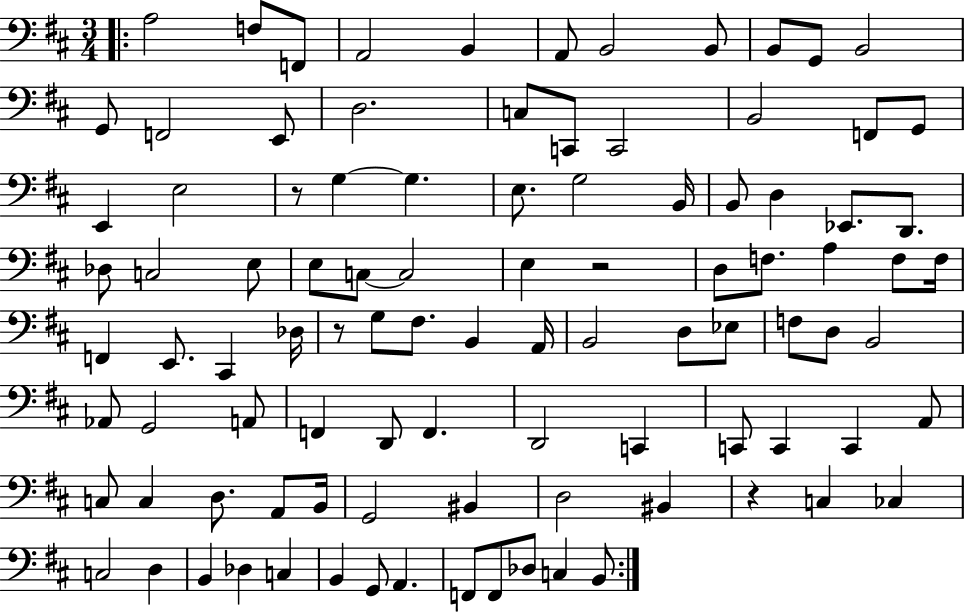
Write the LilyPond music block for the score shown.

{
  \clef bass
  \numericTimeSignature
  \time 3/4
  \key d \major
  \repeat volta 2 { \bar ".|:" a2 f8 f,8 | a,2 b,4 | a,8 b,2 b,8 | b,8 g,8 b,2 | \break g,8 f,2 e,8 | d2. | c8 c,8 c,2 | b,2 f,8 g,8 | \break e,4 e2 | r8 g4~ g4. | e8. g2 b,16 | b,8 d4 ees,8. d,8. | \break des8 c2 e8 | e8 c8~ c2 | e4 r2 | d8 f8. a4 f8 f16 | \break f,4 e,8. cis,4 des16 | r8 g8 fis8. b,4 a,16 | b,2 d8 ees8 | f8 d8 b,2 | \break aes,8 g,2 a,8 | f,4 d,8 f,4. | d,2 c,4 | c,8 c,4 c,4 a,8 | \break c8 c4 d8. a,8 b,16 | g,2 bis,4 | d2 bis,4 | r4 c4 ces4 | \break c2 d4 | b,4 des4 c4 | b,4 g,8 a,4. | f,8 f,8 des8 c4 b,8 | \break }
}